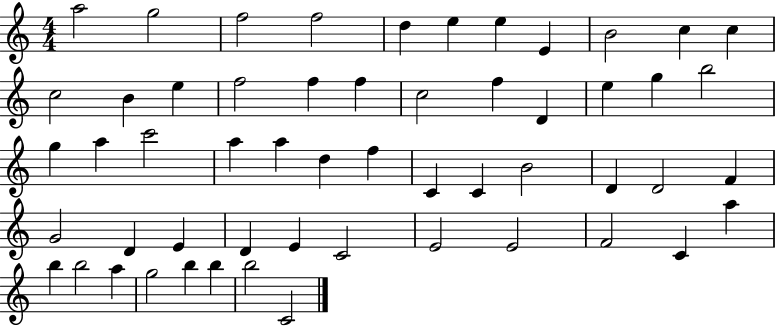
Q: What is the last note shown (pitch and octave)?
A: C4